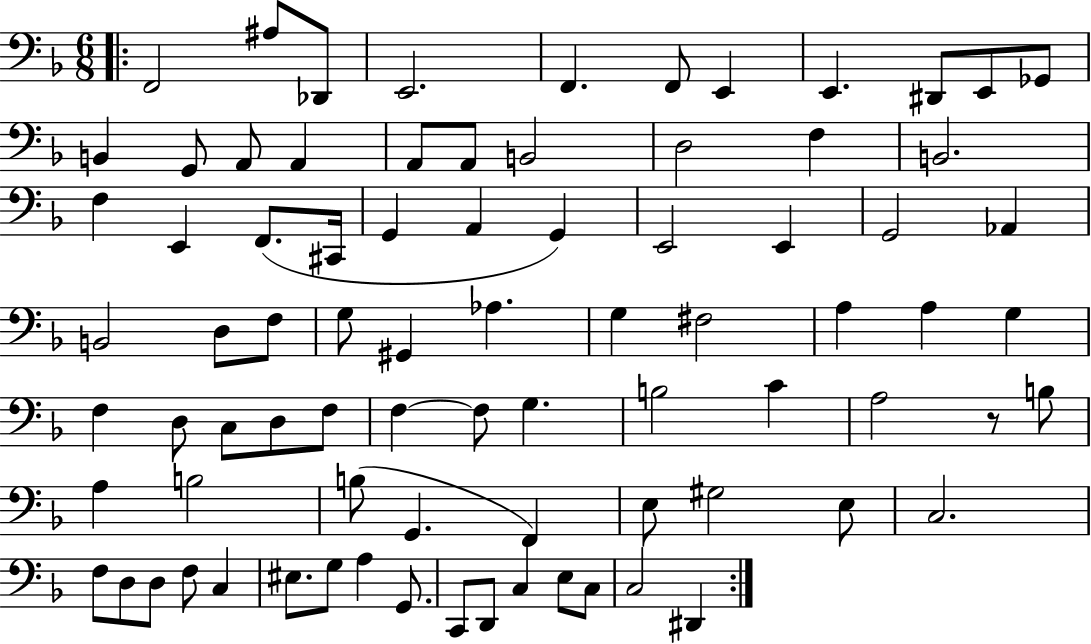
{
  \clef bass
  \numericTimeSignature
  \time 6/8
  \key f \major
  \repeat volta 2 { \bar ".|:" f,2 ais8 des,8 | e,2. | f,4. f,8 e,4 | e,4. dis,8 e,8 ges,8 | \break b,4 g,8 a,8 a,4 | a,8 a,8 b,2 | d2 f4 | b,2. | \break f4 e,4 f,8.( cis,16 | g,4 a,4 g,4) | e,2 e,4 | g,2 aes,4 | \break b,2 d8 f8 | g8 gis,4 aes4. | g4 fis2 | a4 a4 g4 | \break f4 d8 c8 d8 f8 | f4~ f8 g4. | b2 c'4 | a2 r8 b8 | \break a4 b2 | b8( g,4. f,4) | e8 gis2 e8 | c2. | \break f8 d8 d8 f8 c4 | eis8. g8 a4 g,8. | c,8 d,8 c4 e8 c8 | c2 dis,4 | \break }
}